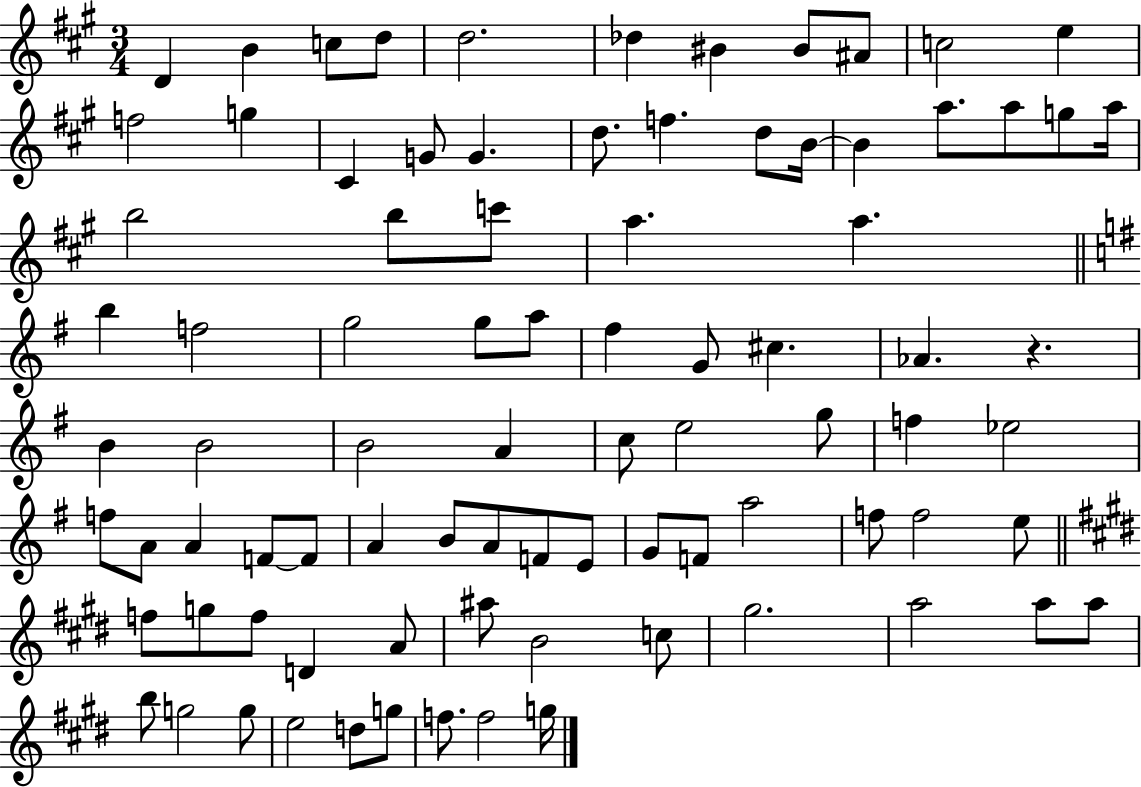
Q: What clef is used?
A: treble